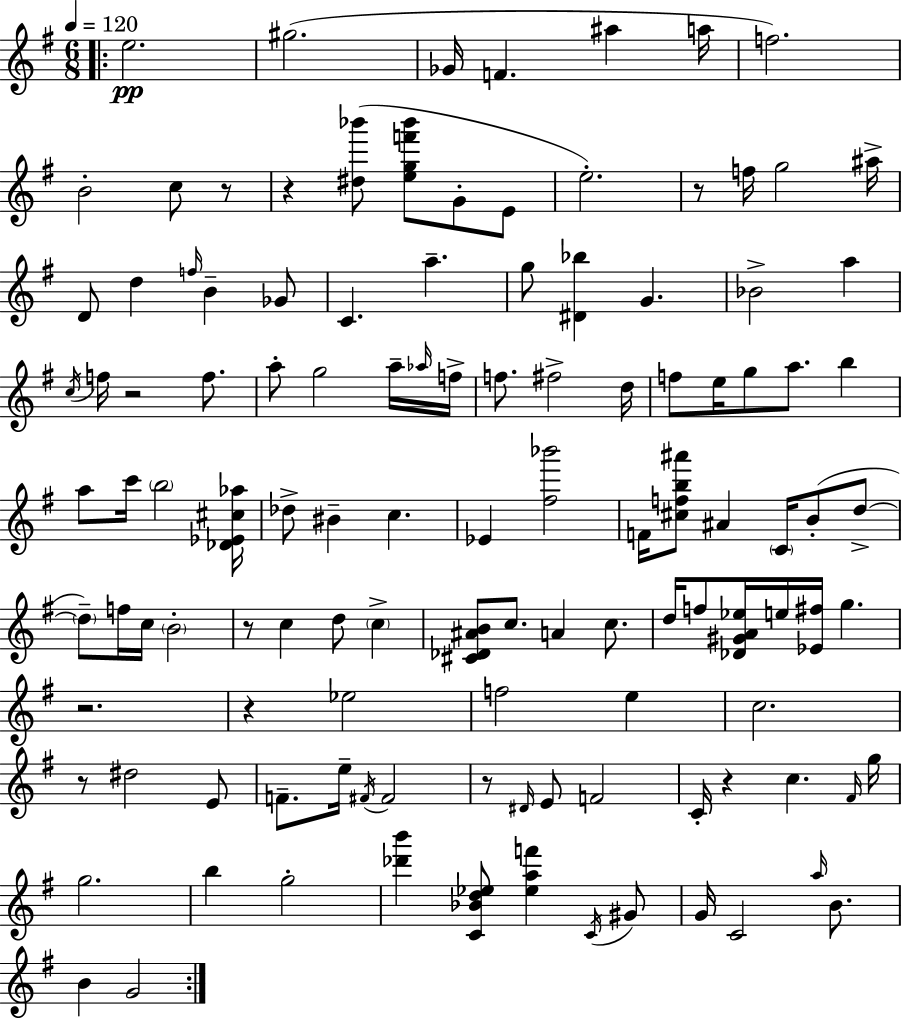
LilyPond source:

{
  \clef treble
  \numericTimeSignature
  \time 6/8
  \key g \major
  \tempo 4 = 120
  \repeat volta 2 { \bar ".|:" e''2.\pp | gis''2.( | ges'16 f'4. ais''4 a''16 | f''2.) | \break b'2-. c''8 r8 | r4 <dis'' bes'''>8( <e'' g'' f''' bes'''>8 g'8-. e'8 | e''2.-.) | r8 f''16 g''2 ais''16-> | \break d'8 d''4 \grace { f''16 } b'4-- ges'8 | c'4. a''4.-- | g''8 <dis' bes''>4 g'4. | bes'2-> a''4 | \break \acciaccatura { c''16 } f''16 r2 f''8. | a''8-. g''2 a''16-- \grace { aes''16 } f''16-> | f''8. fis''2-> d''16 | f''8 e''16 g''8 a''8. b''4 | \break a''8 c'''16 \parenthesize b''2 <des' ees' cis'' aes''>16 | des''8-> bis'4-- c''4. | ees'4 <fis'' bes'''>2 | f'16 <cis'' f'' b'' ais'''>8 ais'4 \parenthesize c'16 b'8-.( d''8->~ | \break \parenthesize d''8--) f''16 c''16 \parenthesize b'2-. | r8 c''4 d''8 \parenthesize c''4-> | <cis' des' ais' b'>8 c''8. a'4 c''8. | d''16 f''8 <des' gis' a' ees''>16 e''16 <ees' fis''>16 g''4. | \break r2. | r4 ees''2 | f''2 e''4 | c''2. | \break r8 dis''2 e'8 | f'8.-- e''16-- \acciaccatura { fis'16 } fis'2 | r8 \grace { dis'16 } e'8 f'2 | c'16-. r4 c''4. \grace { fis'16 } g''16 | \break g''2. | b''4 g''2-. | <des''' b'''>4 <c' bes' d'' ees''>8 <ees'' a'' f'''>4 \acciaccatura { c'16 } gis'8 | g'16 c'2 \grace { a''16 } b'8. | \break b'4 g'2 | }
}